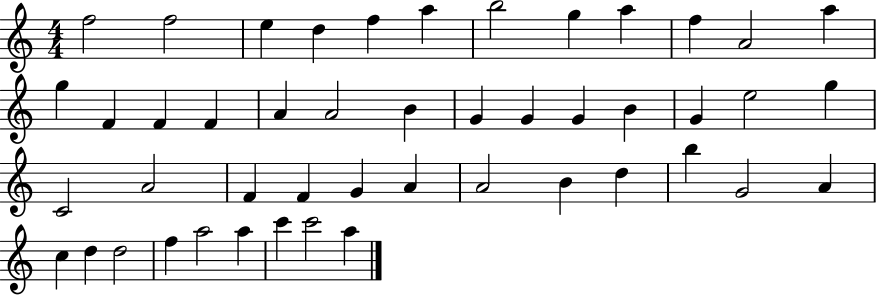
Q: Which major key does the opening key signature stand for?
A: C major